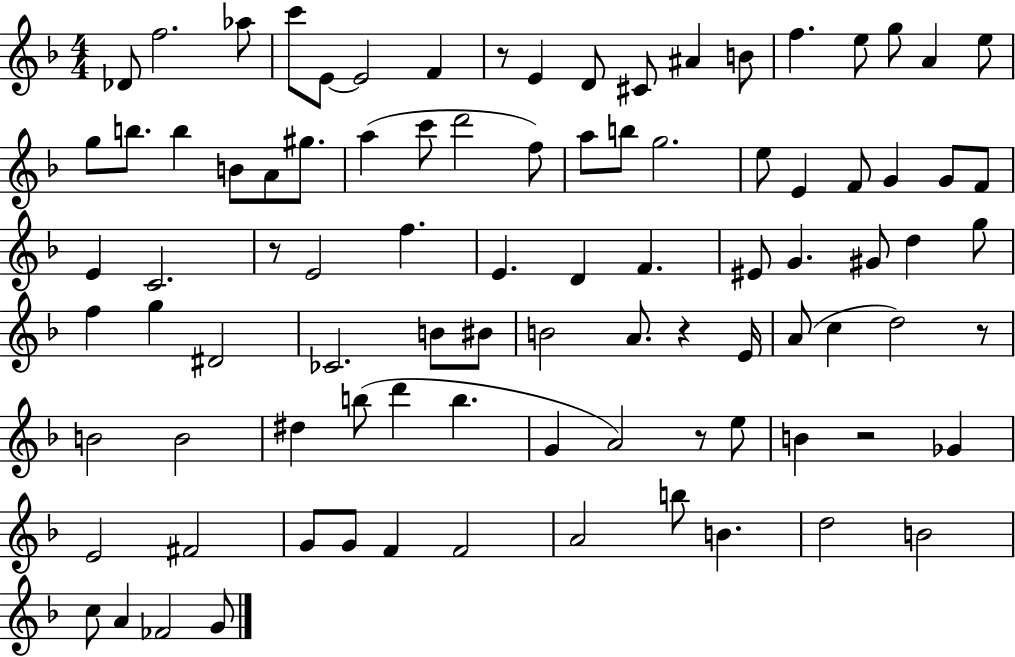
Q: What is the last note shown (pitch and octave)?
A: G4